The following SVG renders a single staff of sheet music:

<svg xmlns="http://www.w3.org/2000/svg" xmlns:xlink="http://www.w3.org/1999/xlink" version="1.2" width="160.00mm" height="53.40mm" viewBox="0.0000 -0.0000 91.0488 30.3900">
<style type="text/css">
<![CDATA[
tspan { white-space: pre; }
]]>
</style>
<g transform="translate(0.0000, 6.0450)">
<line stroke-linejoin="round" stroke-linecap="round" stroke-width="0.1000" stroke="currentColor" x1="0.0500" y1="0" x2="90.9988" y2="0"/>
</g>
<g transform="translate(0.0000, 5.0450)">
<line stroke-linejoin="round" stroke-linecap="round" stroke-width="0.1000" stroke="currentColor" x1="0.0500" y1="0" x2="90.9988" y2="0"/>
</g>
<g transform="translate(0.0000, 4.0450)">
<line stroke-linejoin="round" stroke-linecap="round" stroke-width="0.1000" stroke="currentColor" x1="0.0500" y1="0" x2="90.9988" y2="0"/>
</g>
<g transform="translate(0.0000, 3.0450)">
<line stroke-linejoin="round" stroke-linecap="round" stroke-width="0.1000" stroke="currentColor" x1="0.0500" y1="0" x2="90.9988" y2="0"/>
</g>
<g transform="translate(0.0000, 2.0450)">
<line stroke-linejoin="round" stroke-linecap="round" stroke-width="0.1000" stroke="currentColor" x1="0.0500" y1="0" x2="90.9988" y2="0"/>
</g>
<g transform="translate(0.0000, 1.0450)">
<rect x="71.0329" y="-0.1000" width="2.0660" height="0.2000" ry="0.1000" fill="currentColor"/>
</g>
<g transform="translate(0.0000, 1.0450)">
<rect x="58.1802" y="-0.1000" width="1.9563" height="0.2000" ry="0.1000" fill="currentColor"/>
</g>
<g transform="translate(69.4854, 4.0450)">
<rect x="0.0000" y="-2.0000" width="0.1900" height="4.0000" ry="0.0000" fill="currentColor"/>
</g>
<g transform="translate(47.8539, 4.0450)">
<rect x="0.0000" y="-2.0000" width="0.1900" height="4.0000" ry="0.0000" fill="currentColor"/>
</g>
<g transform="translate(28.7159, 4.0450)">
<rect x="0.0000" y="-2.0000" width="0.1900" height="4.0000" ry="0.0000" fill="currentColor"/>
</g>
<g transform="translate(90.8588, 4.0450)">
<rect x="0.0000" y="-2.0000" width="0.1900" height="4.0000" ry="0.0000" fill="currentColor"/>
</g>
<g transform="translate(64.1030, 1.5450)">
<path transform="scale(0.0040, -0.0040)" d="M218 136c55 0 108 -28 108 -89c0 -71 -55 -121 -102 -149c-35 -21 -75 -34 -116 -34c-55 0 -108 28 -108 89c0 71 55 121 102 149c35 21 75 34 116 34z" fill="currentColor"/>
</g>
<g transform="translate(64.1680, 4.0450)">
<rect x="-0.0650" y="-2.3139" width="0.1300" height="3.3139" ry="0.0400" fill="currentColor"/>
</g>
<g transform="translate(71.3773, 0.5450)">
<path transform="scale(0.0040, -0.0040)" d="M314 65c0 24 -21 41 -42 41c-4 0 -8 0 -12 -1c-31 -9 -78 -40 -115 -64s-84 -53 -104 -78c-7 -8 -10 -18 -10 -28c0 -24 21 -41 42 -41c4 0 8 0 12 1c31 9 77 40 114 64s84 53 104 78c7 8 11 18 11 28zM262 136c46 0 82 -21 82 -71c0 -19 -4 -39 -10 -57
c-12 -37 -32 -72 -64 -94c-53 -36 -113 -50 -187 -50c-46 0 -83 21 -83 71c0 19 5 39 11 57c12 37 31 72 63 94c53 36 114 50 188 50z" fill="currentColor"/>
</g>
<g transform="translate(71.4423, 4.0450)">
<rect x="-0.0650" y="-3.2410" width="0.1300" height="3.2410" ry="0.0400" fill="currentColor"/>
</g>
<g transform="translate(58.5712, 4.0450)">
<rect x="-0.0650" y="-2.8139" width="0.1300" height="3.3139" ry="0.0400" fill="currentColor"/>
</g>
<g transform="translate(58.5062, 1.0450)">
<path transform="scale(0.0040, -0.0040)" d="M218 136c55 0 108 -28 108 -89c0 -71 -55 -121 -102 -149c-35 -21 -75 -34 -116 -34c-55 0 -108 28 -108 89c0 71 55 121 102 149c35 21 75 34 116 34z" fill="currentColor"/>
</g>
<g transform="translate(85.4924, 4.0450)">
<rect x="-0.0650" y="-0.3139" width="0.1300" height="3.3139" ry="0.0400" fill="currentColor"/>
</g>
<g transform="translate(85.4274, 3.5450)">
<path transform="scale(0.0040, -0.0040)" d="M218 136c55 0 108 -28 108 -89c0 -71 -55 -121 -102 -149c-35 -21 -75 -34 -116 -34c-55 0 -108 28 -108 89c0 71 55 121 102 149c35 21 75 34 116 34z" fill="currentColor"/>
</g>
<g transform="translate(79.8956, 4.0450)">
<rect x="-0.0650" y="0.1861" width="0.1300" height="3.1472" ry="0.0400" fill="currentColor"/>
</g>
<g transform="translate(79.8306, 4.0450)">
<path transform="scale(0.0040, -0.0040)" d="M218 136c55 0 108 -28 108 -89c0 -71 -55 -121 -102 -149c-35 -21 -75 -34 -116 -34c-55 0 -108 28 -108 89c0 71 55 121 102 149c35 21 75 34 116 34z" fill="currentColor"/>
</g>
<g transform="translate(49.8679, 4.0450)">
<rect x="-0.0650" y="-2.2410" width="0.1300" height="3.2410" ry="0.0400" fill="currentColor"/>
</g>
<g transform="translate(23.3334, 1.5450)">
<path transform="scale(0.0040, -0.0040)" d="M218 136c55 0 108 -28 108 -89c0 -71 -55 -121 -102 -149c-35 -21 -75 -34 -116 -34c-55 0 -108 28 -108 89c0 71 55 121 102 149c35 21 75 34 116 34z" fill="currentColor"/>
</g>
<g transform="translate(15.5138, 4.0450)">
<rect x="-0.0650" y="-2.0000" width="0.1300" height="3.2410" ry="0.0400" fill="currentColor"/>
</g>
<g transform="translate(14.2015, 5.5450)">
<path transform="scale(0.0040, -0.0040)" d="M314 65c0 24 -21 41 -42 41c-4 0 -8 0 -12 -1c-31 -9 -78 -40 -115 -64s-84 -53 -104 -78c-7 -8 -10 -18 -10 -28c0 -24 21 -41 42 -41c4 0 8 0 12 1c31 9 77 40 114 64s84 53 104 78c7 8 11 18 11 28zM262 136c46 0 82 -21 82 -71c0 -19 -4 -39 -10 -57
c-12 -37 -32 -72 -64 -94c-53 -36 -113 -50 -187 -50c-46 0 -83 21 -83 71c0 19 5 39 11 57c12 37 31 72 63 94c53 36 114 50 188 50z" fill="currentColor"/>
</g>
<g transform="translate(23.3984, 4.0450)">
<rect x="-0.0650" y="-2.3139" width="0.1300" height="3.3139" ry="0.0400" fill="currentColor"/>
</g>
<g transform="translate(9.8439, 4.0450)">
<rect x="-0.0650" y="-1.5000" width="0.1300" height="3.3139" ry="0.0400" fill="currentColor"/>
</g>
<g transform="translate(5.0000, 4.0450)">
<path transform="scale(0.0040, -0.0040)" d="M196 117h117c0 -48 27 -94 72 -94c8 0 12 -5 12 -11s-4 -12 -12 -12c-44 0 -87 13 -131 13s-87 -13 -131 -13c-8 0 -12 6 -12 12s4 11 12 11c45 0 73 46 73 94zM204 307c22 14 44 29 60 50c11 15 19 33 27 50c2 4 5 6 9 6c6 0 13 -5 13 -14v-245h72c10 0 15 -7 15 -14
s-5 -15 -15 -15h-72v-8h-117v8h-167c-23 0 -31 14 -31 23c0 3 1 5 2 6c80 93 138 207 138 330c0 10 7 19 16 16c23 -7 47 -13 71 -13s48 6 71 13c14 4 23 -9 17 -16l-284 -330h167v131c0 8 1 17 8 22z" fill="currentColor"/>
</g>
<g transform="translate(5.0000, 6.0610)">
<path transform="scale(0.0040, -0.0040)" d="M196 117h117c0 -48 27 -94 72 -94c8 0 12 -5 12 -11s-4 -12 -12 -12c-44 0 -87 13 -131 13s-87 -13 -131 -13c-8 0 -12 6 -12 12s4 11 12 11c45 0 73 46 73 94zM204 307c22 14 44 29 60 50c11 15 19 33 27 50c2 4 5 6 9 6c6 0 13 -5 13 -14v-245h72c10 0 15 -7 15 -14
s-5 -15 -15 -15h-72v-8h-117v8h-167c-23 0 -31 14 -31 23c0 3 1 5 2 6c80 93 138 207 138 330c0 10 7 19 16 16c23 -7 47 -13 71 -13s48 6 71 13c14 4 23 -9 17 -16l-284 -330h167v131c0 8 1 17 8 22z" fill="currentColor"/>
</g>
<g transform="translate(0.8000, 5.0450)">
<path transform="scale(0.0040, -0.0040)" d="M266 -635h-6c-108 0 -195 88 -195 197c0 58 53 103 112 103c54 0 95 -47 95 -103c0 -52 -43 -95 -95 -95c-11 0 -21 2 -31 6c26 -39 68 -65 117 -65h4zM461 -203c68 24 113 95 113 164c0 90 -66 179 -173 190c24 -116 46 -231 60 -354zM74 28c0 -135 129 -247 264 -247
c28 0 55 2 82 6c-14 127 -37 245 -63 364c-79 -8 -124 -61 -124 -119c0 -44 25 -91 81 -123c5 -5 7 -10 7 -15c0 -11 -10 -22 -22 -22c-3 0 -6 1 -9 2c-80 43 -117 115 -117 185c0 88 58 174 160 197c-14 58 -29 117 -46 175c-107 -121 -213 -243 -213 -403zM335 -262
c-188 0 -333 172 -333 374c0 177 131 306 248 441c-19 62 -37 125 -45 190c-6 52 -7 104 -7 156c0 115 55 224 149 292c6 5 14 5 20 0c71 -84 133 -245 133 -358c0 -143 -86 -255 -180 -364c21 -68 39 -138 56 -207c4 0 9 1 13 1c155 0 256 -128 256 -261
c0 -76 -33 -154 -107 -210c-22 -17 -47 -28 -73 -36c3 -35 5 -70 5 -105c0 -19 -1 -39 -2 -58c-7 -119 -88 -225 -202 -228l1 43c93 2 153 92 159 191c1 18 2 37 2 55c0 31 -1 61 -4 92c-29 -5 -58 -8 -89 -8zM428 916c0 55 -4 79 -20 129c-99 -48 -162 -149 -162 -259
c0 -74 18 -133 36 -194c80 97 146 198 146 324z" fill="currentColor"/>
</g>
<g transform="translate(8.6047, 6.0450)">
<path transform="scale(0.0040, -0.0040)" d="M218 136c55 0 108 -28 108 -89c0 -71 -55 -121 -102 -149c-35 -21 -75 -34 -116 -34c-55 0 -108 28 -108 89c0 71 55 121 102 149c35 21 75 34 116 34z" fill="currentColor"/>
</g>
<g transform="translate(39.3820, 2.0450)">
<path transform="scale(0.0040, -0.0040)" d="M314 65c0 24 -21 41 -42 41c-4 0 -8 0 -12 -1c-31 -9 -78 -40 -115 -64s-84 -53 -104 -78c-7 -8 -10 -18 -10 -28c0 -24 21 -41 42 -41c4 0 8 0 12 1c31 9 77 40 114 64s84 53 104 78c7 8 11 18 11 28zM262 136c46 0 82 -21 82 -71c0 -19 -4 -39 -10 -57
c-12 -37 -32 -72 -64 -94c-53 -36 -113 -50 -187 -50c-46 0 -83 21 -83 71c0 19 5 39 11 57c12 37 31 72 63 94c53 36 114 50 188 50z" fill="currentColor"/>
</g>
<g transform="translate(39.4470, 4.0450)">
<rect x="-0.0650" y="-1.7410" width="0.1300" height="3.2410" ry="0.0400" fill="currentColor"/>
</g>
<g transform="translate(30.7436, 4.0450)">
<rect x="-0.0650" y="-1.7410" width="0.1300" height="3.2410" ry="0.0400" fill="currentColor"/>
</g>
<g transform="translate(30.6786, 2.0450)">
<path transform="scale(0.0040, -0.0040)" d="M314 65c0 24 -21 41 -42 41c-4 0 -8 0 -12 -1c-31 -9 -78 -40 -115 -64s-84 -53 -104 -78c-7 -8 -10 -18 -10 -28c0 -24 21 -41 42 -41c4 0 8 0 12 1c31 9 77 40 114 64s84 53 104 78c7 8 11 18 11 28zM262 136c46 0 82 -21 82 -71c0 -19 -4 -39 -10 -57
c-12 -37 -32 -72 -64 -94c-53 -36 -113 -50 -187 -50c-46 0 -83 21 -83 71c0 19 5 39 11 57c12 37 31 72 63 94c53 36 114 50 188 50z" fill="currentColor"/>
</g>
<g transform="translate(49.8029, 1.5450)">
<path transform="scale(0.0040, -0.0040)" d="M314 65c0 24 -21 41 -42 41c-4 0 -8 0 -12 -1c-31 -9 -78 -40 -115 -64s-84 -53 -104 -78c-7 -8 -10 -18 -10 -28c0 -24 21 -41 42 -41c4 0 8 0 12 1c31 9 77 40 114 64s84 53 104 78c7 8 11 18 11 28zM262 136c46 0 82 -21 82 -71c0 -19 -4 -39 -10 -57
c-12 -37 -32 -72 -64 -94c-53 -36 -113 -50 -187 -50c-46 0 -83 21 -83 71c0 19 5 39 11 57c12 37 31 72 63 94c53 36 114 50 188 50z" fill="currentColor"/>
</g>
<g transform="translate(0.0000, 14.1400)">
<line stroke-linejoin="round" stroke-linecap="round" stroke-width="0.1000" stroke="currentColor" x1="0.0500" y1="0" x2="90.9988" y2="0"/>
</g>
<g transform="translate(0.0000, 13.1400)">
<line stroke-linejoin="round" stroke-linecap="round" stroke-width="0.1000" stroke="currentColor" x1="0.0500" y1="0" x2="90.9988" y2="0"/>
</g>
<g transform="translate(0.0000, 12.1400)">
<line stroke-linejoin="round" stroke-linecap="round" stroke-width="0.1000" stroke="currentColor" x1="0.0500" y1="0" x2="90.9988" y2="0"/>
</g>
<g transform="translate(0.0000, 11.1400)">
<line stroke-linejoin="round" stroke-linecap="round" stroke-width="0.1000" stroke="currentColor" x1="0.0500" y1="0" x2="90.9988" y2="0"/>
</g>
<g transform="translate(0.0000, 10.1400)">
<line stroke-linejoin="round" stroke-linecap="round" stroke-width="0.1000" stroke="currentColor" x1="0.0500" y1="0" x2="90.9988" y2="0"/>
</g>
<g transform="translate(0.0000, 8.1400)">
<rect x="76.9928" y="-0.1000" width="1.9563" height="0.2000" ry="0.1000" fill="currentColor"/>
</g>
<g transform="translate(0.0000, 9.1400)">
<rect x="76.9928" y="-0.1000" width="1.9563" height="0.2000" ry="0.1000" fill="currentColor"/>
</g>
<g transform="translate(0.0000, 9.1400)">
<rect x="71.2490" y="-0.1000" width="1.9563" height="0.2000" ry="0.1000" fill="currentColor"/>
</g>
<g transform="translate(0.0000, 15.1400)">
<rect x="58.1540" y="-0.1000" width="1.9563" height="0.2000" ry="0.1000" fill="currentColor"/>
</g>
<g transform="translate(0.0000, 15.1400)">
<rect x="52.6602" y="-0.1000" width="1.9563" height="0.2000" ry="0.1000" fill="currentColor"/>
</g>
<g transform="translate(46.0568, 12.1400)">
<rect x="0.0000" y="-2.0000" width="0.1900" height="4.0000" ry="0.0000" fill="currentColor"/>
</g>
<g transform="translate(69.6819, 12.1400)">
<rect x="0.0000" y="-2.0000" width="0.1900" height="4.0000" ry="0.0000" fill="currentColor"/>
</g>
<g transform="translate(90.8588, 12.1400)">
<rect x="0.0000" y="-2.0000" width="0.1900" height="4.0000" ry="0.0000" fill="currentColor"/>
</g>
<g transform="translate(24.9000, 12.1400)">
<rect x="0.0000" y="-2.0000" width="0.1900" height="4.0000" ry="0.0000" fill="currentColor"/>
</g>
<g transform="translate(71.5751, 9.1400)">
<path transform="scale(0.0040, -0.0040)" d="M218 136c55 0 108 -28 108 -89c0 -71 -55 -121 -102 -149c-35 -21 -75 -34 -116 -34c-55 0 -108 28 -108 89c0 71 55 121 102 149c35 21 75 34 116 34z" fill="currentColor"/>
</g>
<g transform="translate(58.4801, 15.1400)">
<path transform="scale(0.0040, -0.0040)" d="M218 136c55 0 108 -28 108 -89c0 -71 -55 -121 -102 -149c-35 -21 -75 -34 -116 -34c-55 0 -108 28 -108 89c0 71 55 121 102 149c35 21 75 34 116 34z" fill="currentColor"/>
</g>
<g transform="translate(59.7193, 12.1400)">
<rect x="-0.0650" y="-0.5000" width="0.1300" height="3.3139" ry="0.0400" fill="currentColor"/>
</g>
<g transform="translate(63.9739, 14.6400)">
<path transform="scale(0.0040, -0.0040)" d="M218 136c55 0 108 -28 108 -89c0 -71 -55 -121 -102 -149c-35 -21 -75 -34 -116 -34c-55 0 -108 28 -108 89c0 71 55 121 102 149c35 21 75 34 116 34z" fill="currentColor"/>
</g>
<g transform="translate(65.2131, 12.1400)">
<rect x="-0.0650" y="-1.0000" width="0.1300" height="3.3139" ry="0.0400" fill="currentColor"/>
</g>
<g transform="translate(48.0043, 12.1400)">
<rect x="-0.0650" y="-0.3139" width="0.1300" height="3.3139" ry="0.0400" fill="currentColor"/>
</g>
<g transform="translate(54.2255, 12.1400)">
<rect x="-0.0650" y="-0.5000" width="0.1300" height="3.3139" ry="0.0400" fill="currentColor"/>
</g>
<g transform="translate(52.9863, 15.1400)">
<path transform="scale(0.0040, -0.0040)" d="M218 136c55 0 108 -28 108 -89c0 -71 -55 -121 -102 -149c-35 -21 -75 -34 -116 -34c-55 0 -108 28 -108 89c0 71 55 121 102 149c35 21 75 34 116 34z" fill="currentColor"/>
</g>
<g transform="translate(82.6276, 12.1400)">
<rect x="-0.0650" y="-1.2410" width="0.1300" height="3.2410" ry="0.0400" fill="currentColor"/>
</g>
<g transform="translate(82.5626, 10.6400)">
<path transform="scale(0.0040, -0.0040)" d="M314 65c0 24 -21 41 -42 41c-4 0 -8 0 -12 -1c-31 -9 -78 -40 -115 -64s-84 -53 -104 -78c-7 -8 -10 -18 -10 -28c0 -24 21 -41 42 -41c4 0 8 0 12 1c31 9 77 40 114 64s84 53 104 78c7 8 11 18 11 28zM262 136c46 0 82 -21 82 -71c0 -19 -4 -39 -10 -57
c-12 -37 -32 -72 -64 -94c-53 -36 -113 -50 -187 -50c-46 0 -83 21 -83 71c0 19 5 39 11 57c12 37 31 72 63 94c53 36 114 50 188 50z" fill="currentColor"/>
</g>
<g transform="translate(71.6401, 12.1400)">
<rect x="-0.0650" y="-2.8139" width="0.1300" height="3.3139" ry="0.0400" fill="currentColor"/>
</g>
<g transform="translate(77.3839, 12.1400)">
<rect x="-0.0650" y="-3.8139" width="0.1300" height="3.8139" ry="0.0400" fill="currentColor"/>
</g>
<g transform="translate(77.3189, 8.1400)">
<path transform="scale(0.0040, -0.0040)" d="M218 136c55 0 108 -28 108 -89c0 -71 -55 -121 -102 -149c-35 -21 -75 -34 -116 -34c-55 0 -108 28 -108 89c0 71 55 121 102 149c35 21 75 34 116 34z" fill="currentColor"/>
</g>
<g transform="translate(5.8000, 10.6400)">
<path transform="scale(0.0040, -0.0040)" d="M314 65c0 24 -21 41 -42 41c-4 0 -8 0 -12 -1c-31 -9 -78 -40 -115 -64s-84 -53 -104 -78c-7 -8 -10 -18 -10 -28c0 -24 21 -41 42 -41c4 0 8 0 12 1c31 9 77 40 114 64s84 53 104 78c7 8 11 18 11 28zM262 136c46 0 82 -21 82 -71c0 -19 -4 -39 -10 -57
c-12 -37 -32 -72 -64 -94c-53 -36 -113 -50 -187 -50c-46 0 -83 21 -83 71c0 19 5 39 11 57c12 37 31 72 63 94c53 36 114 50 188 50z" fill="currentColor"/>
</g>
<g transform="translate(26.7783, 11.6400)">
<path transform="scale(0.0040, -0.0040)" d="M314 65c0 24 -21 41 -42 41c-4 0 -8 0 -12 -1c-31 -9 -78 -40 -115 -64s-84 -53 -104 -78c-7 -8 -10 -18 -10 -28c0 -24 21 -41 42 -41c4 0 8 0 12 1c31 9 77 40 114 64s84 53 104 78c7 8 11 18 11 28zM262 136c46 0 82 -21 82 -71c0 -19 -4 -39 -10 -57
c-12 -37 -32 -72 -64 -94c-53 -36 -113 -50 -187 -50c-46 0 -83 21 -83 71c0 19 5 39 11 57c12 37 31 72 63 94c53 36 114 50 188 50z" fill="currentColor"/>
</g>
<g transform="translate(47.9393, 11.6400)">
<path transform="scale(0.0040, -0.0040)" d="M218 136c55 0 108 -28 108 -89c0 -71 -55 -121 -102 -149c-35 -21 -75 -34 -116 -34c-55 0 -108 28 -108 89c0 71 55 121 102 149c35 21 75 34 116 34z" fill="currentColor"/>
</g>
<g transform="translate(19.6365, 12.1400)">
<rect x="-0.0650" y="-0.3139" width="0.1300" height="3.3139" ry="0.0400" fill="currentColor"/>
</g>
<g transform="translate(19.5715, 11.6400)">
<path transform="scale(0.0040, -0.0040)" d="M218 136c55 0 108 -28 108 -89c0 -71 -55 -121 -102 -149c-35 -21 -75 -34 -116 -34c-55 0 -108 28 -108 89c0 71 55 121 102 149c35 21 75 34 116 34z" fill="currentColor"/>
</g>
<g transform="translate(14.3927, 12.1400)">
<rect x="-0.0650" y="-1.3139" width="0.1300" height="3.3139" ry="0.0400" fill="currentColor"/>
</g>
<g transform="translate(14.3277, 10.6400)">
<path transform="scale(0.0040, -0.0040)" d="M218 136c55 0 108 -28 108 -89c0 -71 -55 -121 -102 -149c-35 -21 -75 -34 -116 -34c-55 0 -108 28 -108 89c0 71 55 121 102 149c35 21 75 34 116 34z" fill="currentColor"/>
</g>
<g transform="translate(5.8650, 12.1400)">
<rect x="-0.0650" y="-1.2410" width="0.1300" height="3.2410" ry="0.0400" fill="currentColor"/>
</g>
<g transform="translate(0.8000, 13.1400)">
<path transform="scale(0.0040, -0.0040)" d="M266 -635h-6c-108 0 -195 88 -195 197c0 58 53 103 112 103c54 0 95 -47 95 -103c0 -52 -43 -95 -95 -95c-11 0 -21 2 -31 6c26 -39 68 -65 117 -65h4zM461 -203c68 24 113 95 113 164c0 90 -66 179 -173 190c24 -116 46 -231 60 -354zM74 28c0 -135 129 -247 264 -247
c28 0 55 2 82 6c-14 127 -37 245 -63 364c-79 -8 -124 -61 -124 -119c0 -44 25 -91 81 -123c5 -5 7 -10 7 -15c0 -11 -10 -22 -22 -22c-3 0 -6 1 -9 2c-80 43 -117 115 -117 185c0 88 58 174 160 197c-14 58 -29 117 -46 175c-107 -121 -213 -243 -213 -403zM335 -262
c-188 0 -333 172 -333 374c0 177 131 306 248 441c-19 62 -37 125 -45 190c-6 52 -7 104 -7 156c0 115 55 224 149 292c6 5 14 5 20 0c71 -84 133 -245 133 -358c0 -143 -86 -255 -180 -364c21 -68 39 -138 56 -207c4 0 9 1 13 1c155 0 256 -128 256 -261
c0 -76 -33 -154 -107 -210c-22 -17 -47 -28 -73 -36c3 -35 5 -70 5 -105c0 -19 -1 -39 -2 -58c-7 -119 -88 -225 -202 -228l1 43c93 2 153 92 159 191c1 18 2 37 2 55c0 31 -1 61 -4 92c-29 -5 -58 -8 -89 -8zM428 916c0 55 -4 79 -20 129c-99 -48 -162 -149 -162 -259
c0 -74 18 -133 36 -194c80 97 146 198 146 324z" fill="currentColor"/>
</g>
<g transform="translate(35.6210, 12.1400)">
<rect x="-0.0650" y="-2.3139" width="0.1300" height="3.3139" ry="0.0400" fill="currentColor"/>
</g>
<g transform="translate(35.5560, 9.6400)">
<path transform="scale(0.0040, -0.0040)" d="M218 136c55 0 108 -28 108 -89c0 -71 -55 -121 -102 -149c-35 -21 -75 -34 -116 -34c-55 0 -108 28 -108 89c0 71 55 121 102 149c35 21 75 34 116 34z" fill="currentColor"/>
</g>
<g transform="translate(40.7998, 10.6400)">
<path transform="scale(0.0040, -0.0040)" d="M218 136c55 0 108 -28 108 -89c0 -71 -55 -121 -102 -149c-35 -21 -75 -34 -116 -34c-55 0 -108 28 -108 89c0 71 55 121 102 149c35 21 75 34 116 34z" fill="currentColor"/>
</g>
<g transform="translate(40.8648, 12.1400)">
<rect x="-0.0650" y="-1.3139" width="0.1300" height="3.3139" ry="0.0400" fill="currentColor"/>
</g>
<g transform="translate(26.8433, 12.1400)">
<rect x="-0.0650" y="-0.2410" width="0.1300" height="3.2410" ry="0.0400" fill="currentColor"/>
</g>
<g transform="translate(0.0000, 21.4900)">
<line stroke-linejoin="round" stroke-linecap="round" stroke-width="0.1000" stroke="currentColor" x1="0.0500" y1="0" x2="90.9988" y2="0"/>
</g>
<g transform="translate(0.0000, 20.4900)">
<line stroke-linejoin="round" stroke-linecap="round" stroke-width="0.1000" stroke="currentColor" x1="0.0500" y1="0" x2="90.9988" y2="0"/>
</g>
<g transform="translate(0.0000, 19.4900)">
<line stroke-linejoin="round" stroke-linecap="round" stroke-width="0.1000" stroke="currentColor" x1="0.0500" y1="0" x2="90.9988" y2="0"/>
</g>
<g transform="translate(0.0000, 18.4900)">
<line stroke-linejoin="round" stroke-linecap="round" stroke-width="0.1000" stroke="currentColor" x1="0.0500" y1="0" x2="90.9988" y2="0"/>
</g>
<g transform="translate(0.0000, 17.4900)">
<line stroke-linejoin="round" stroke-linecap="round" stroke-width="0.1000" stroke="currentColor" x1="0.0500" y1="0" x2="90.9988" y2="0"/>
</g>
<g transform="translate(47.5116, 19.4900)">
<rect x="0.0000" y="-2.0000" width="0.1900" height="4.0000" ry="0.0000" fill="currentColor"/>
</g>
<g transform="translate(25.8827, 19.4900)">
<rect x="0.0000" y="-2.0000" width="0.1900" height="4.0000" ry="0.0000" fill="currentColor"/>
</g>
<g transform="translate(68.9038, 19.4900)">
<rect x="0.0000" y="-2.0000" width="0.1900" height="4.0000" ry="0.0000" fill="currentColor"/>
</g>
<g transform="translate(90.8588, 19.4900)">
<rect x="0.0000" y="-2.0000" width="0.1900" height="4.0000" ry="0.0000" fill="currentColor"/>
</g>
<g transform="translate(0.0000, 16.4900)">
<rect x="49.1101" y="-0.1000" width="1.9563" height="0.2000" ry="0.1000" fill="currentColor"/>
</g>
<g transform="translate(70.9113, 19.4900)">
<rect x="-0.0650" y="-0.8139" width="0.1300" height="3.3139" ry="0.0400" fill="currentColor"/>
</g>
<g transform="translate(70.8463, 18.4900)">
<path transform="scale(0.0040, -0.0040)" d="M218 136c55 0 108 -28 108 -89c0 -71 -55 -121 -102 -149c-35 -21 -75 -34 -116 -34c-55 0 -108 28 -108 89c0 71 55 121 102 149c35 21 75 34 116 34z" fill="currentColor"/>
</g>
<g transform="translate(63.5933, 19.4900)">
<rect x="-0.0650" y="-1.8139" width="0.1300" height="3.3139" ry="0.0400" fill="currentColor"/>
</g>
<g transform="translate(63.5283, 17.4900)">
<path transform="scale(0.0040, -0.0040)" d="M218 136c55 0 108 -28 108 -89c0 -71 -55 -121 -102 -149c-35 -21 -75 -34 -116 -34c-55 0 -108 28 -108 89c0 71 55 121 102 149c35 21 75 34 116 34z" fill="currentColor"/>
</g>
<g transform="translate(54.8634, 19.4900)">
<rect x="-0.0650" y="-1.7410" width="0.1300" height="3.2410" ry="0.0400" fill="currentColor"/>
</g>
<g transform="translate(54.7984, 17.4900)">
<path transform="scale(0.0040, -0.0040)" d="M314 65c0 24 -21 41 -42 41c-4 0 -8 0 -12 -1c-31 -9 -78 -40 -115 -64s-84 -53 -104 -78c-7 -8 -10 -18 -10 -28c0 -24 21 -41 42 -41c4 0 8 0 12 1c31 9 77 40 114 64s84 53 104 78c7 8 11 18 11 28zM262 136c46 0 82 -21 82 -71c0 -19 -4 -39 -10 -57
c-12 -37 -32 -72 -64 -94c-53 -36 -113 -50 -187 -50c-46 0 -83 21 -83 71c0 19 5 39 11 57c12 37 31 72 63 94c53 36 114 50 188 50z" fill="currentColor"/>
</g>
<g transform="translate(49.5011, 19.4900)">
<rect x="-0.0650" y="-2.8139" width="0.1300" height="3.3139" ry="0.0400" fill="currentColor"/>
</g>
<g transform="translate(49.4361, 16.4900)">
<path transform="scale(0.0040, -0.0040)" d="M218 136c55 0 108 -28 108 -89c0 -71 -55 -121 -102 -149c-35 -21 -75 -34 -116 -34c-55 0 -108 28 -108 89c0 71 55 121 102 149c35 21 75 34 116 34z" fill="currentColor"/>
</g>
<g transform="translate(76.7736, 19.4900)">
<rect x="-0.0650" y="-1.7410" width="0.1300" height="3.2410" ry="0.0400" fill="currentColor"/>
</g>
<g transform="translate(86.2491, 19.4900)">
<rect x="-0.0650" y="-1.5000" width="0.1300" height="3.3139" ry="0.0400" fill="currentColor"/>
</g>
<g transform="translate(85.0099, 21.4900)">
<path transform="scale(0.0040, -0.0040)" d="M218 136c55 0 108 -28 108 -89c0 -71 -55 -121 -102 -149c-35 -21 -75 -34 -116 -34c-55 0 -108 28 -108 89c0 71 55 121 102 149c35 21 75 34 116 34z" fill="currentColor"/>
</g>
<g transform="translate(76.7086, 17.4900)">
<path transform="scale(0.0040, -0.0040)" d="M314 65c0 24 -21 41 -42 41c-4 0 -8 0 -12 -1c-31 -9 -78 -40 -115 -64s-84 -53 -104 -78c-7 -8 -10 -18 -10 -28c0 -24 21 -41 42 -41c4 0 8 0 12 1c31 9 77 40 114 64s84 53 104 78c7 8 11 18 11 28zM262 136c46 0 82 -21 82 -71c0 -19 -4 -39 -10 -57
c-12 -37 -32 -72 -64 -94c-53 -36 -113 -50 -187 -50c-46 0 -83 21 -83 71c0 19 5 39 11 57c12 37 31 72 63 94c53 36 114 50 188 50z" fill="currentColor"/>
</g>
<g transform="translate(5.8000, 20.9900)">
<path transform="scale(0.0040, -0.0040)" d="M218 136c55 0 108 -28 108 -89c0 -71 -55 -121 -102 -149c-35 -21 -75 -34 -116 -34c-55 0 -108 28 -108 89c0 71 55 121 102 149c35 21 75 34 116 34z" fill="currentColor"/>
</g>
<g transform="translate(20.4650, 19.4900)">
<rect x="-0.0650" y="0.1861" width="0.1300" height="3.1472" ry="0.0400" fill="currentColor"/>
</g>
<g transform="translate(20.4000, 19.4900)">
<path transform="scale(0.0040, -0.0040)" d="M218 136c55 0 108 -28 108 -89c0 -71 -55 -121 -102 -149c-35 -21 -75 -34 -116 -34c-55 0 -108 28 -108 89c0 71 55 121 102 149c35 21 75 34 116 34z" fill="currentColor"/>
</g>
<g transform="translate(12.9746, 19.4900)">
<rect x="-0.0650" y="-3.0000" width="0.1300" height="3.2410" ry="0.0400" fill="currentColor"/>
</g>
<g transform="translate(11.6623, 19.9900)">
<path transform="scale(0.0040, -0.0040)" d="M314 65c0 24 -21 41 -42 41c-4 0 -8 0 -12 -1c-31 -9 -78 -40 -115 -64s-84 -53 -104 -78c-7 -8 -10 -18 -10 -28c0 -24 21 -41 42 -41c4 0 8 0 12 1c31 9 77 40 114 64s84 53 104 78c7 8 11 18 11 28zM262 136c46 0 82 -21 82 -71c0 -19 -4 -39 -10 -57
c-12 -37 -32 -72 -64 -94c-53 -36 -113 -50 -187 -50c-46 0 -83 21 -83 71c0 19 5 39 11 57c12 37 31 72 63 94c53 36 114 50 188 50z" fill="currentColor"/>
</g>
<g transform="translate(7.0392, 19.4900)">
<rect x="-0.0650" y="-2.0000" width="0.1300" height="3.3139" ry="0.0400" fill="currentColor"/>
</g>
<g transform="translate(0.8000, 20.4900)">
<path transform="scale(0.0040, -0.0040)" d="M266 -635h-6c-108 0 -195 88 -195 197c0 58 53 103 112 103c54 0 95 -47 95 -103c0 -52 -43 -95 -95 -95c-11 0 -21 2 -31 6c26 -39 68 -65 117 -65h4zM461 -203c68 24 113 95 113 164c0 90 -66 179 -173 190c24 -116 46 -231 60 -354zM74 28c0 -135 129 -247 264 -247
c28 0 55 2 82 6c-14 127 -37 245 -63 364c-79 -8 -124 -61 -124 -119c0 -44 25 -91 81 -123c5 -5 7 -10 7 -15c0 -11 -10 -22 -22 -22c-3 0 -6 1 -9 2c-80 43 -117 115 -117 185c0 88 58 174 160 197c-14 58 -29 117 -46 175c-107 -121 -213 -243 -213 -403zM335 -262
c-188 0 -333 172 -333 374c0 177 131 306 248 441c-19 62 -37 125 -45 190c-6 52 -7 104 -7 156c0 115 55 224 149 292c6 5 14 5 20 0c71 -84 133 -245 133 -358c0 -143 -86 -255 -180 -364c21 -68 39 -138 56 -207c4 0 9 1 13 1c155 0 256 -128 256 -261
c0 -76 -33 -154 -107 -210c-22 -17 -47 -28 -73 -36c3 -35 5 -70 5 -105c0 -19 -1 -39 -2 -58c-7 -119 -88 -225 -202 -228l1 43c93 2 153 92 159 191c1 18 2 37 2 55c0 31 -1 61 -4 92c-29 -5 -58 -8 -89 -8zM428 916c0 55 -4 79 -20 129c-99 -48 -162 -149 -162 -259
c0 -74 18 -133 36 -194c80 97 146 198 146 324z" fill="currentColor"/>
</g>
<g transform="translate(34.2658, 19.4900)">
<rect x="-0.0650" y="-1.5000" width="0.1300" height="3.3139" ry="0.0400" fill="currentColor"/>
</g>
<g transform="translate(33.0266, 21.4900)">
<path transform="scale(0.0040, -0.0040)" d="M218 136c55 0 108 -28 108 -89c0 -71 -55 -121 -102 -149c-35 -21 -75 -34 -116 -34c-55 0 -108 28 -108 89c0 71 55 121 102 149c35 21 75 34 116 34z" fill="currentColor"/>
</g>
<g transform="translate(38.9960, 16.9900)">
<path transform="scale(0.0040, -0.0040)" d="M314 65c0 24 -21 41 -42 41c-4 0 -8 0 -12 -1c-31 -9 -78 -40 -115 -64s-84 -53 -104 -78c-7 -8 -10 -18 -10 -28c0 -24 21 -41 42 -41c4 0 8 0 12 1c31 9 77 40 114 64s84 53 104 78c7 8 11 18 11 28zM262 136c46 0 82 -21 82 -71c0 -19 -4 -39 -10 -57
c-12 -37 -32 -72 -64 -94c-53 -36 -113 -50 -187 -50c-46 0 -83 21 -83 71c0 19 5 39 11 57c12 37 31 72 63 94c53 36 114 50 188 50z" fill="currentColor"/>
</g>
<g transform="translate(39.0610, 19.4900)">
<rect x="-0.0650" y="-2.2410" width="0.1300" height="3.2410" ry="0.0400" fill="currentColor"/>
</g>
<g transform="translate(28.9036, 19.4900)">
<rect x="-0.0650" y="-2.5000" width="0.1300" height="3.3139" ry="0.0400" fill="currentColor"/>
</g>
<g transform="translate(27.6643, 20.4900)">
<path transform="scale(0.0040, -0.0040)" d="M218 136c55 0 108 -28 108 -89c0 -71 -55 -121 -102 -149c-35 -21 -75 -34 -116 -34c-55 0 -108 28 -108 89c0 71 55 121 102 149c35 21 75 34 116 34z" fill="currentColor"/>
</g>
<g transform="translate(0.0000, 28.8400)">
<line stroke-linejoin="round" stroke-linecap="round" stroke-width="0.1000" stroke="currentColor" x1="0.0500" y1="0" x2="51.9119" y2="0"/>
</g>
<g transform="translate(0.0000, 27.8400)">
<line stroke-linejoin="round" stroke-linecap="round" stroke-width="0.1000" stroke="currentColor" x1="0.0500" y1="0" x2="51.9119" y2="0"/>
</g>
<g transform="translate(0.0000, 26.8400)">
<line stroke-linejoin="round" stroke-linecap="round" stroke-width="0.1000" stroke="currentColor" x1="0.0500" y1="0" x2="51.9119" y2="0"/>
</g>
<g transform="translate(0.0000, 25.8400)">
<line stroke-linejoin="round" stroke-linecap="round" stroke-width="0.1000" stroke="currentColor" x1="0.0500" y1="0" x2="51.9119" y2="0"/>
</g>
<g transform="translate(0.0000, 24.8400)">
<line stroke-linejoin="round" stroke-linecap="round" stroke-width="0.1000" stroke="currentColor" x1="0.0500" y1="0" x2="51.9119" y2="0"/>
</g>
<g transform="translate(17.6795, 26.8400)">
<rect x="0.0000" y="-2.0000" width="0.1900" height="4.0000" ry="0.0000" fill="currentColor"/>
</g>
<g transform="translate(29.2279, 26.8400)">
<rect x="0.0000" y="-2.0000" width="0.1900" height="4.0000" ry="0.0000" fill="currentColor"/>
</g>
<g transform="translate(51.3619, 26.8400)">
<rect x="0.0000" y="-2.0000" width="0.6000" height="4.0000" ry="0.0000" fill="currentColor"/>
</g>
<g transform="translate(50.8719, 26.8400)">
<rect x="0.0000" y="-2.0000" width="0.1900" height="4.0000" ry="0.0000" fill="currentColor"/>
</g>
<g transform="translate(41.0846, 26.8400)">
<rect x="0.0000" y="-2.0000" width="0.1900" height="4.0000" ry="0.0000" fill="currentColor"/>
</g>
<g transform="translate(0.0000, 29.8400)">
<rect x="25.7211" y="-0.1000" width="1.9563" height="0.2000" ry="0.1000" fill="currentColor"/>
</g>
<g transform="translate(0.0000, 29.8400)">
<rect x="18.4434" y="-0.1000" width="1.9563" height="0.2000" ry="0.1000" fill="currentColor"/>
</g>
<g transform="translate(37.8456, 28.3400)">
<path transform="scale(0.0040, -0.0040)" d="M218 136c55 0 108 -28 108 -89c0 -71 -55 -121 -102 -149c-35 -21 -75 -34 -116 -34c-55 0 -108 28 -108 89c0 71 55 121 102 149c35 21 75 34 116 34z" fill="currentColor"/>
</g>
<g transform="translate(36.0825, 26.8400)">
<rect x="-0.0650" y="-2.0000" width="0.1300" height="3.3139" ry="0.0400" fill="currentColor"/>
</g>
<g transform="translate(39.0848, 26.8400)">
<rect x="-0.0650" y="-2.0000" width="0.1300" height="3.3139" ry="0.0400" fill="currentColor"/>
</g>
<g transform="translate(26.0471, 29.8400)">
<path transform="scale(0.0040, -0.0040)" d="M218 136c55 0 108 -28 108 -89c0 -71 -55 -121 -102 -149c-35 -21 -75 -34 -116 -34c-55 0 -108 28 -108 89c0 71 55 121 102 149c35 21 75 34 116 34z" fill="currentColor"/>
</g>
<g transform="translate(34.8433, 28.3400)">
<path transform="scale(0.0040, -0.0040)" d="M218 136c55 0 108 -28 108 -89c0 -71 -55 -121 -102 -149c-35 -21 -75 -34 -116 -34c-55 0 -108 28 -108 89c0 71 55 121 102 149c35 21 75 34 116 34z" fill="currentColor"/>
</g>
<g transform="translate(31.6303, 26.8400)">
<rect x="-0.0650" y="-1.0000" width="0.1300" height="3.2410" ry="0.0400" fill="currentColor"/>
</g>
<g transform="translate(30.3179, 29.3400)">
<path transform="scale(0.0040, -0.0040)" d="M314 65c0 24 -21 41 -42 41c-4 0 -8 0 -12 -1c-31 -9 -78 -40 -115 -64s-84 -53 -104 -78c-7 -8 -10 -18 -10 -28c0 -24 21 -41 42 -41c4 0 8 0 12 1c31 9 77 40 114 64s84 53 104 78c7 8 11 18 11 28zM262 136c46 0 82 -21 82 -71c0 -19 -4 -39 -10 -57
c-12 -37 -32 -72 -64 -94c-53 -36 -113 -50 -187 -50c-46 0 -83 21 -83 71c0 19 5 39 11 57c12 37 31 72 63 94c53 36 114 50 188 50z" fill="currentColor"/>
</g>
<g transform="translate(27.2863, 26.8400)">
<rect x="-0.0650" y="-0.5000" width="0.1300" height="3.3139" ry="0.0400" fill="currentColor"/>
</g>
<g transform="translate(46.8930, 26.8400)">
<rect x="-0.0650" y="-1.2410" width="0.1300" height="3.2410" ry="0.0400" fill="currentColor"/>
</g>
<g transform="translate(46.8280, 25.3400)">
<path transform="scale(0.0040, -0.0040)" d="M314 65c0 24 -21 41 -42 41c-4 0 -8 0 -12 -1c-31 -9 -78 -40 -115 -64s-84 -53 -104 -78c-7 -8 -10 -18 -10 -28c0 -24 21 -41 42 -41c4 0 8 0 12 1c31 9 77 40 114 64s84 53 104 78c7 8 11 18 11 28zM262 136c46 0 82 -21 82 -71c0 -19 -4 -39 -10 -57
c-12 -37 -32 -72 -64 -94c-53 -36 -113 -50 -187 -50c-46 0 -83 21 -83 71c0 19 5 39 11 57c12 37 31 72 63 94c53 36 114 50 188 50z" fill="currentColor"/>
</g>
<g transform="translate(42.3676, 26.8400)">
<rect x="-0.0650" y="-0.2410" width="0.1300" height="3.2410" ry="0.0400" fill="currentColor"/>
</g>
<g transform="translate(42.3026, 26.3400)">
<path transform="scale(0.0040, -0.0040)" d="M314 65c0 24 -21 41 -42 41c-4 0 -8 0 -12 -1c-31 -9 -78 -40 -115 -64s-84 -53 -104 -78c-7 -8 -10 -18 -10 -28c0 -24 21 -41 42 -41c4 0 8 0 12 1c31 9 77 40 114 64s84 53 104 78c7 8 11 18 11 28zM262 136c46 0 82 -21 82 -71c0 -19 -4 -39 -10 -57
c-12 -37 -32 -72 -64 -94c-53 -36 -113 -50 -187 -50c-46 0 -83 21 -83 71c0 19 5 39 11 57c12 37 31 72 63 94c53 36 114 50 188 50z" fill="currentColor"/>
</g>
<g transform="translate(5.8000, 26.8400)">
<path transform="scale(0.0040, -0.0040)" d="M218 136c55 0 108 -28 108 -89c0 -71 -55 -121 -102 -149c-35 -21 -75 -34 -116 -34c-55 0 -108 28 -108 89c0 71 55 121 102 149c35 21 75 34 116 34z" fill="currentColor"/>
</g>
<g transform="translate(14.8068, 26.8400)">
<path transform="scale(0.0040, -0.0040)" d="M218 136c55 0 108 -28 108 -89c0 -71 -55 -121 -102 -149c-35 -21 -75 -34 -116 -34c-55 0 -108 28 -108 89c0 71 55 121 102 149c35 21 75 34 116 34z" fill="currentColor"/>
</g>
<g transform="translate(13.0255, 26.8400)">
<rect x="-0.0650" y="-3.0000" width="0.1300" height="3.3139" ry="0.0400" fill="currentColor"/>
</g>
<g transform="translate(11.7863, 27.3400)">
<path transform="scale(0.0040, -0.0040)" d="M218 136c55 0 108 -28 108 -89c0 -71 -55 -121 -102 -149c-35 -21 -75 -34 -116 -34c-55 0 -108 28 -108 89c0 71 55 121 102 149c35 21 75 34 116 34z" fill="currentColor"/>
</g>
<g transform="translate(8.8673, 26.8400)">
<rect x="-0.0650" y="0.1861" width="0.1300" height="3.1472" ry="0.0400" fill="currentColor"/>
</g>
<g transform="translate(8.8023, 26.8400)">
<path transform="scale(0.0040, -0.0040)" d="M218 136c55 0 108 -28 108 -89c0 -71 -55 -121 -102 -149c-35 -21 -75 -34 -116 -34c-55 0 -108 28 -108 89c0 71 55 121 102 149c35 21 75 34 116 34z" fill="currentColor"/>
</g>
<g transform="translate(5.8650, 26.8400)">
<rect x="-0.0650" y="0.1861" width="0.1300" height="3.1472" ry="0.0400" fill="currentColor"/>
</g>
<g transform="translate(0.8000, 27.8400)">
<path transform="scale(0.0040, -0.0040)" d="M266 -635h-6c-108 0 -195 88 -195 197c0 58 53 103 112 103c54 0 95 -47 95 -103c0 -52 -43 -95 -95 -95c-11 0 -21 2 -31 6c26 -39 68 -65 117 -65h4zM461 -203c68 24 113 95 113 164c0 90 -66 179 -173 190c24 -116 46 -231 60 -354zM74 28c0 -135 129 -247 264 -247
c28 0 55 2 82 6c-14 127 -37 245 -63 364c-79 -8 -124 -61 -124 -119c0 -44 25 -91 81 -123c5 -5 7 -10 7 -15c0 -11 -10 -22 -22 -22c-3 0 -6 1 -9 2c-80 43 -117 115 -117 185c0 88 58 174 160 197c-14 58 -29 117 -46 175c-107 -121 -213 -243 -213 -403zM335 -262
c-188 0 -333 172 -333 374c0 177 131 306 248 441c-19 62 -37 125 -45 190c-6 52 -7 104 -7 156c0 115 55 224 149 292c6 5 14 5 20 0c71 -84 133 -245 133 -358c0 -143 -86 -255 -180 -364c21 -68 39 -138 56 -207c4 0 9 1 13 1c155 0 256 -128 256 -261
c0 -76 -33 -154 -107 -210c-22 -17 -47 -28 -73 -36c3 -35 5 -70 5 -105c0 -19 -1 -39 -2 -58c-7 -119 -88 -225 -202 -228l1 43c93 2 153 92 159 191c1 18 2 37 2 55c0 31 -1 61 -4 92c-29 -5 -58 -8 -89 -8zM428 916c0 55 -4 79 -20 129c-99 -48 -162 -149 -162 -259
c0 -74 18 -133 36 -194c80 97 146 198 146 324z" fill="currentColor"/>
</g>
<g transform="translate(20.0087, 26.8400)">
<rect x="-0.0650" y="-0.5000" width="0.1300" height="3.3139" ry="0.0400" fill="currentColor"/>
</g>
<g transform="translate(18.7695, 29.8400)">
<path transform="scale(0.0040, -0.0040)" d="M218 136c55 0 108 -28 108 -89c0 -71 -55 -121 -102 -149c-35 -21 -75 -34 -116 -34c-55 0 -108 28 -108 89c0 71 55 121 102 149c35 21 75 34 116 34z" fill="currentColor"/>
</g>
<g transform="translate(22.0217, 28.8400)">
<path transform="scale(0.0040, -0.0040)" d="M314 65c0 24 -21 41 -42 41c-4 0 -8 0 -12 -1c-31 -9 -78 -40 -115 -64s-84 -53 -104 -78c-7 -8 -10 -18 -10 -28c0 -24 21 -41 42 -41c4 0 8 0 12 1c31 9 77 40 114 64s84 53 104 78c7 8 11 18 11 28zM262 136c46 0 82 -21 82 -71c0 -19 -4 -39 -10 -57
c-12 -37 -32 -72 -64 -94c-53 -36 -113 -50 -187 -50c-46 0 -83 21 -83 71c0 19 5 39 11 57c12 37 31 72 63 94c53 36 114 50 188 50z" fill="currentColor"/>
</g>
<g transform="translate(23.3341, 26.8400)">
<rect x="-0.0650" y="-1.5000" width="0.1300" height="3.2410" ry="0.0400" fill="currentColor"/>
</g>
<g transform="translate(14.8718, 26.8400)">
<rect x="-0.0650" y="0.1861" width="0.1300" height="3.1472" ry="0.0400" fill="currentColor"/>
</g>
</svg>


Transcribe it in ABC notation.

X:1
T:
M:4/4
L:1/8
K:C
E2 F4 g2 | f4 f4 | g4 a2 g2 | b4 B2 c2 |
e4 e2 c2 | c4 g2 e2 | c2 C2 C2 D2 | a2 c'2 e4 |
F2 A4 B2 | G2 E2 g4 | a2 f4 f2 | d2 f4 E2 |
B2 B2 A2 B2 | C2 E4 C2 | D4 F2 F2 | c4 e4 |]